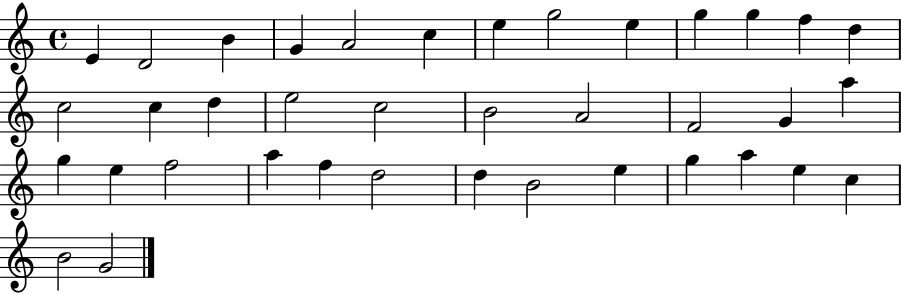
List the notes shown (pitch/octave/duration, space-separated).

E4/q D4/h B4/q G4/q A4/h C5/q E5/q G5/h E5/q G5/q G5/q F5/q D5/q C5/h C5/q D5/q E5/h C5/h B4/h A4/h F4/h G4/q A5/q G5/q E5/q F5/h A5/q F5/q D5/h D5/q B4/h E5/q G5/q A5/q E5/q C5/q B4/h G4/h